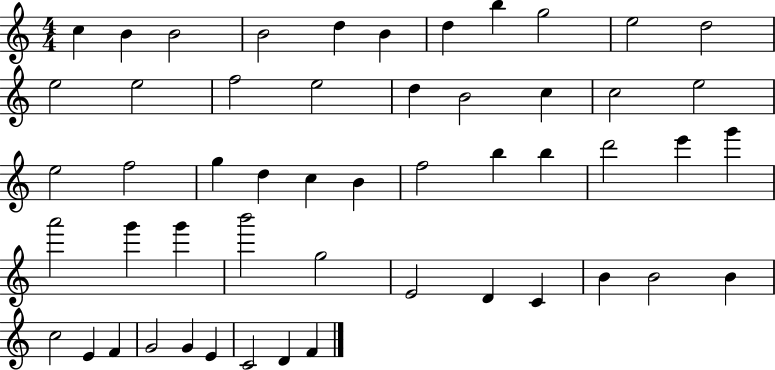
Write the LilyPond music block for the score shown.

{
  \clef treble
  \numericTimeSignature
  \time 4/4
  \key c \major
  c''4 b'4 b'2 | b'2 d''4 b'4 | d''4 b''4 g''2 | e''2 d''2 | \break e''2 e''2 | f''2 e''2 | d''4 b'2 c''4 | c''2 e''2 | \break e''2 f''2 | g''4 d''4 c''4 b'4 | f''2 b''4 b''4 | d'''2 e'''4 g'''4 | \break a'''2 g'''4 g'''4 | b'''2 g''2 | e'2 d'4 c'4 | b'4 b'2 b'4 | \break c''2 e'4 f'4 | g'2 g'4 e'4 | c'2 d'4 f'4 | \bar "|."
}